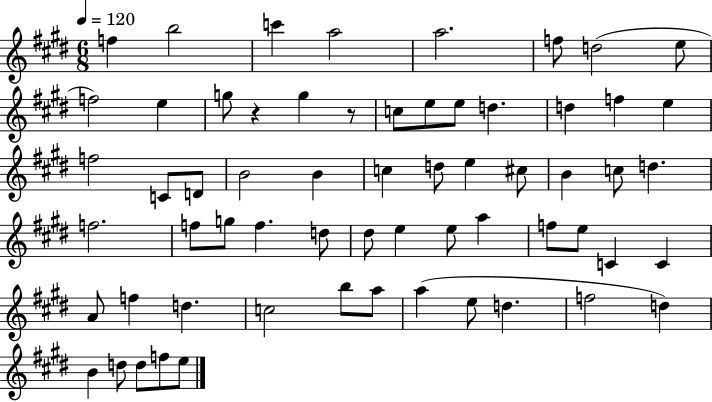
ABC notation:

X:1
T:
M:6/8
L:1/8
Q:1/4=120
K:E
=f2 b4 | =c'2 a4 | a6 | =f (=d4 e |
=f4) e2 | =g z2 =g2 z | =c e e =d3 | =d2 =f2 e2 |
=f4 =C =D | B4 B2 | =c2 =d e2 ^c | B2 =c =d3 |
=f6 | =f =g =f3 =d | d e2 e a2 | =f e =C2 =C2 |
A =f2 =d3 | =c4 b a | (a2 e =d3 | =f4 =d2) |
B2 =d =d =f e |]